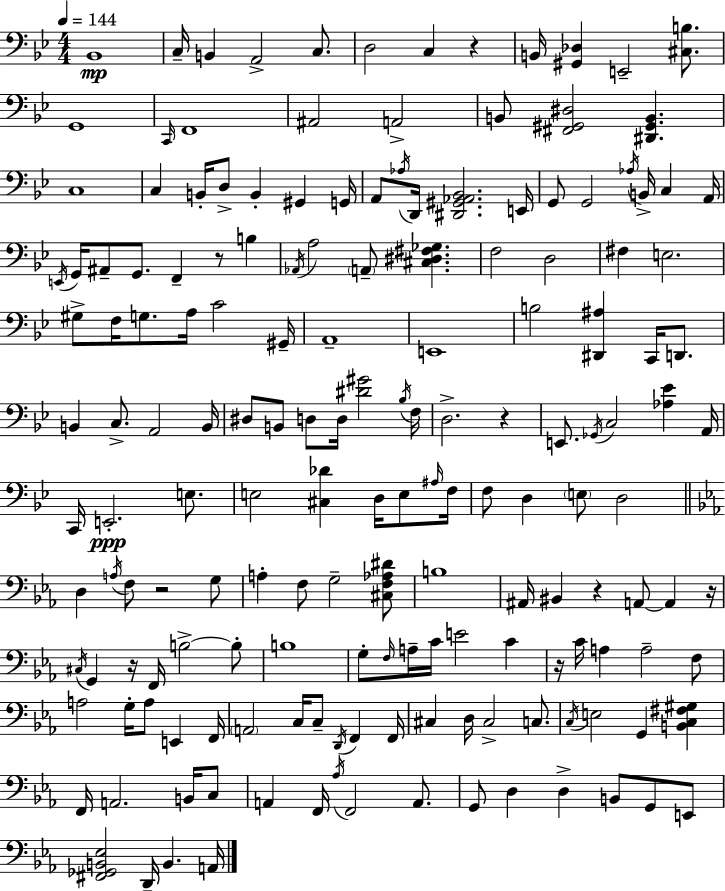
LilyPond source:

{
  \clef bass
  \numericTimeSignature
  \time 4/4
  \key bes \major
  \tempo 4 = 144
  bes,1\mp | c16-- b,4 a,2-> c8. | d2 c4 r4 | b,16 <gis, des>4 e,2-- <cis b>8. | \break g,1 | \grace { c,16 } f,1 | ais,2 a,2-> | b,8 <fis, gis, dis>2 <dis, gis, b,>4. | \break c1 | c4 b,16-. d8-> b,4-. gis,4 g,16 | a,8 \acciaccatura { aes16 } d,16 <dis, gis, aes, bes,>2. e,16 | g,8 g,2 \acciaccatura { aes16 } b,16-> c4 a,16 | \break \acciaccatura { e,16 } g,16 ais,8-- g,8. f,4-- r8 b4 | \acciaccatura { aes,16 } a2 \parenthesize a,8-- <cis dis fis ges>4. | f2 d2 | fis4 e2. | \break gis8-> f16 g8. a16 c'2 gis,16-- | a,1-- | e,1 | b2 <dis, ais>4 c,16 d,8. | \break b,4 c8.-> a,2 b,16 | dis8 b,8 d8 d16 <dis' gis'>2 \acciaccatura { bes16 } f16 | d2.-> r4 | e,8. \acciaccatura { ges,16 } c2 <aes ees'>4 a,16 | \break c,16 e,2.-.\ppp e8. | e2 <cis des'>4 d16 e8 \grace { ais16 } f16 | f8 d4 \parenthesize e8 d2 | \bar "||" \break \key ees \major d4 \acciaccatura { a16 } f8 r2 g8 | a4-. f8 g2-- <cis f aes dis'>8 | b1 | ais,16 bis,4 r4 a,8~ a,4 r16 | \break \acciaccatura { cis16 } g,4 r16 f,16 b2->~ b8-. | b1 | g8-. \grace { f16 } a16-- c'16 e'2 c'4 | r16 c'16 a4 a2-- f8 | \break a2 g16-. a8 e,4 f,16 | \parenthesize a,2 c16 c8-- \acciaccatura { d,16 } f,4 f,16 | cis4 d16 cis2-> c8. | \acciaccatura { c16 } e2 g,4 <b, c fis gis>4 | \break f,16 a,2. b,16 c8 | a,4 f,16 \acciaccatura { aes16 } f,2 a,8. | g,8 d4 d4-> b,8 g,8 e,8 | <fis, ges, b, ees>2 d,16-- b,4. a,16 | \break \bar "|."
}